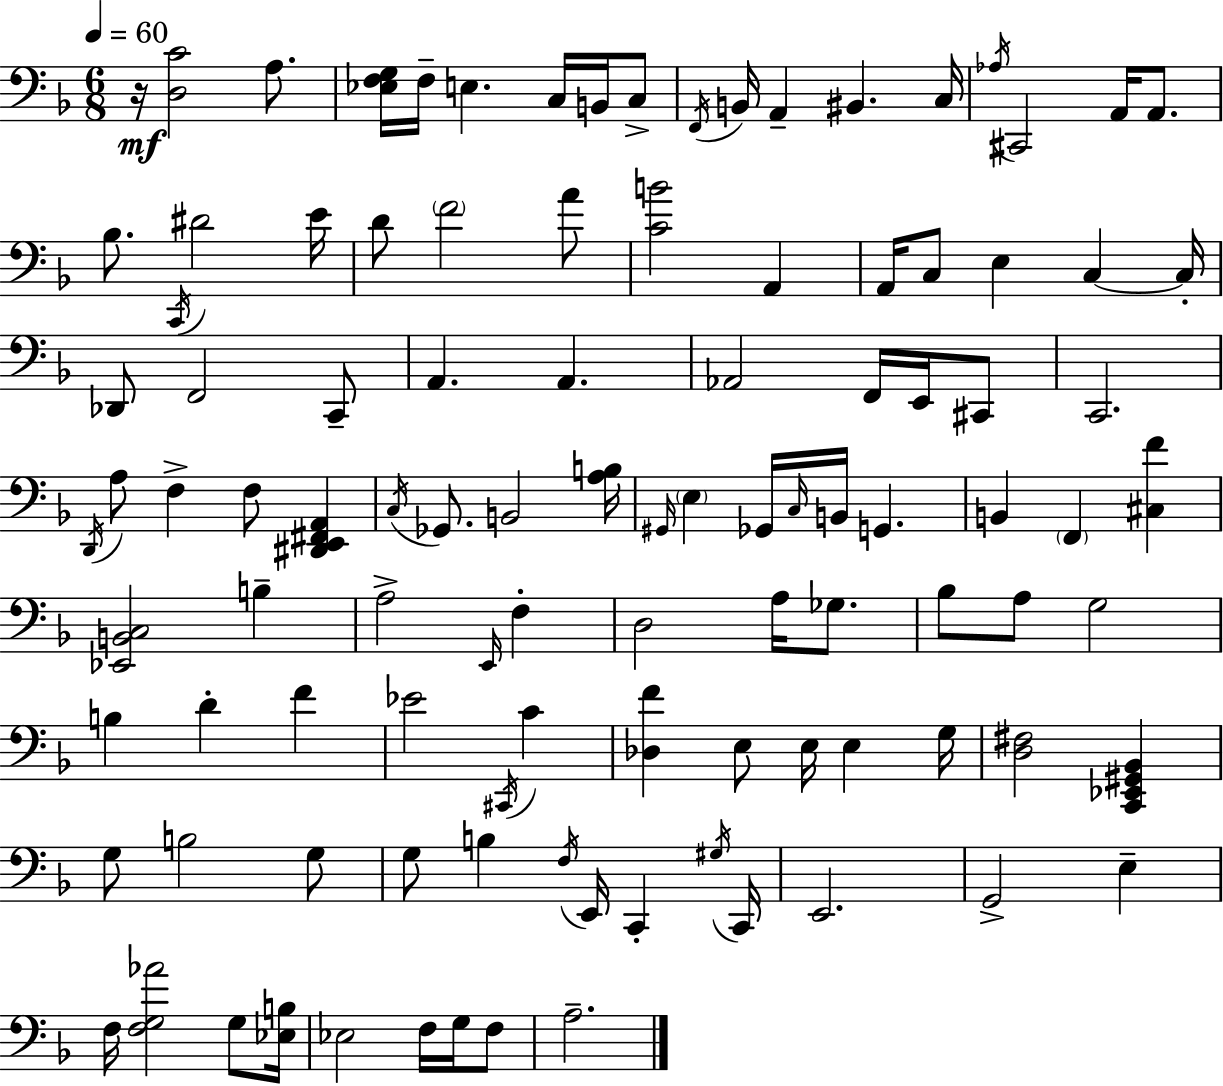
X:1
T:
M:6/8
L:1/8
Q:1/4=60
K:Dm clef=bass
!mf!z/2 [D,C]4 A,3/2 | [_E,F,G,]/2 !tenuto!F,/2 =E,3 C,/2 =B,,/2 !accent!C, | {/F,,/2} =B,,/2 !tenuto!A,,2 ^B,,3 C,/2 | {/_A,/2} ^C,,4 =A,,/2 =A,,3/2 |
B,3/2 {/C,,/2} ^D4 E/2 | D F4 A | [C=B]4 A,,2 | A,,/2 C, E,2 C,2- .C,/2 |
_D,, F,,4 !tenuto!C,, | A,,3 A,,3 | _A,,4 F,,/2 E,,/2 ^C,, | C,,6 |
{/D,,/2} A, !accent!F,2 F, [^D,,E,,^F,,A,,]2 | {/C,/2} _G,,3/2 =B,,4 [A,=B,]/2 | {^G,,/2} E,2 _G,,/2 {C,/2} =B,,/2 =G,,3 | =B,,2 F,,2 [^C,F]2 |
[_E,,=B,,C,]4 !tenuto!=B,2 | !accent!A,4 {E,,/2} .F,2 | D,4 A,/2 _G,3/2 | B, A, G,4 |
=B,2 .D2 F2 | _E4 {/^C,,/2} =C2 | [_D,F]2 E, E,/2 E,2 G,/2 | [D,^F,]4 [C,,_E,,^G,,B,,]2 |
G, =B,4 G, | G, =B,2 {/F,/2} E,,/2 .C,,2 {/^G,/2} C,,/2 | E,,6 | !accent!G,,4 !tenuto!E,2 |
F,/2 [F,G,_A]4 G, [_E,=B,]/2 | _E,4 F,/2 G,/2 F, | !tenuto!A,6 |]